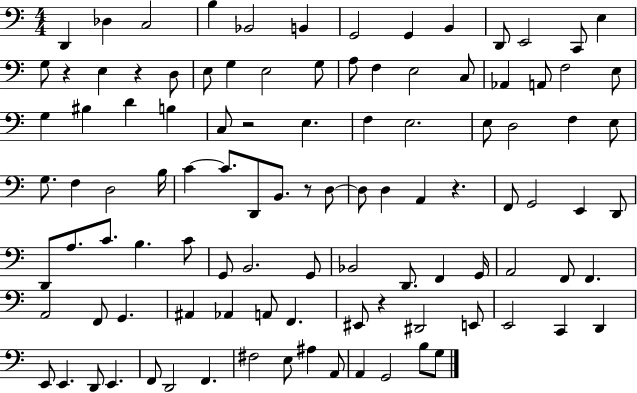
{
  \clef bass
  \numericTimeSignature
  \time 4/4
  \key c \major
  d,4 des4 c2 | b4 bes,2 b,4 | g,2 g,4 b,4 | d,8 e,2 c,8 e4 | \break g8 r4 e4 r4 d8 | e8 g4 e2 g8 | a8 f4 e2 c8 | aes,4 a,8 f2 e8 | \break g4 bis4 d'4 b4 | c8 r2 e4. | f4 e2. | e8 d2 f4 e8 | \break g8. f4 d2 b16 | c'4~ c'8. d,8 b,8. r8 d8~ | d8 d4 a,4 r4. | f,8 g,2 e,4 d,8 | \break d,8 a8. c'8. b4. c'8 | g,8 b,2. g,8 | bes,2 d,8. f,4 g,16 | a,2 f,8 f,4. | \break a,2 f,8 g,4. | ais,4 aes,4 a,8 f,4. | eis,8 r4 dis,2 e,8 | e,2 c,4 d,4 | \break e,8 e,4. d,8 e,4. | f,8 d,2 f,4. | fis2 e8 ais4 a,8 | a,4 g,2 b8 g8 | \break \bar "|."
}